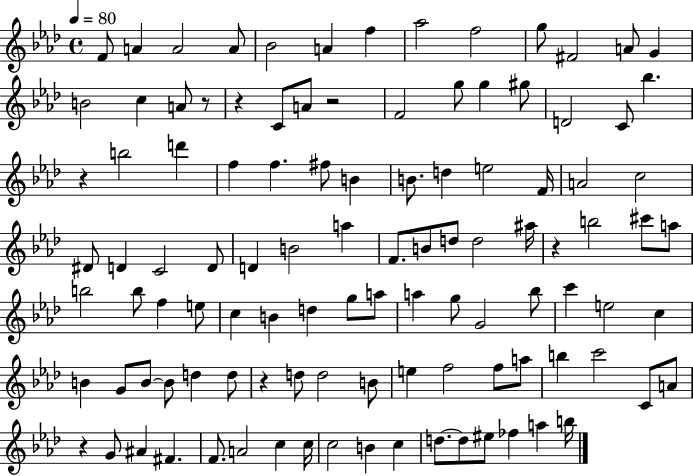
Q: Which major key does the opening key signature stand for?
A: Ab major